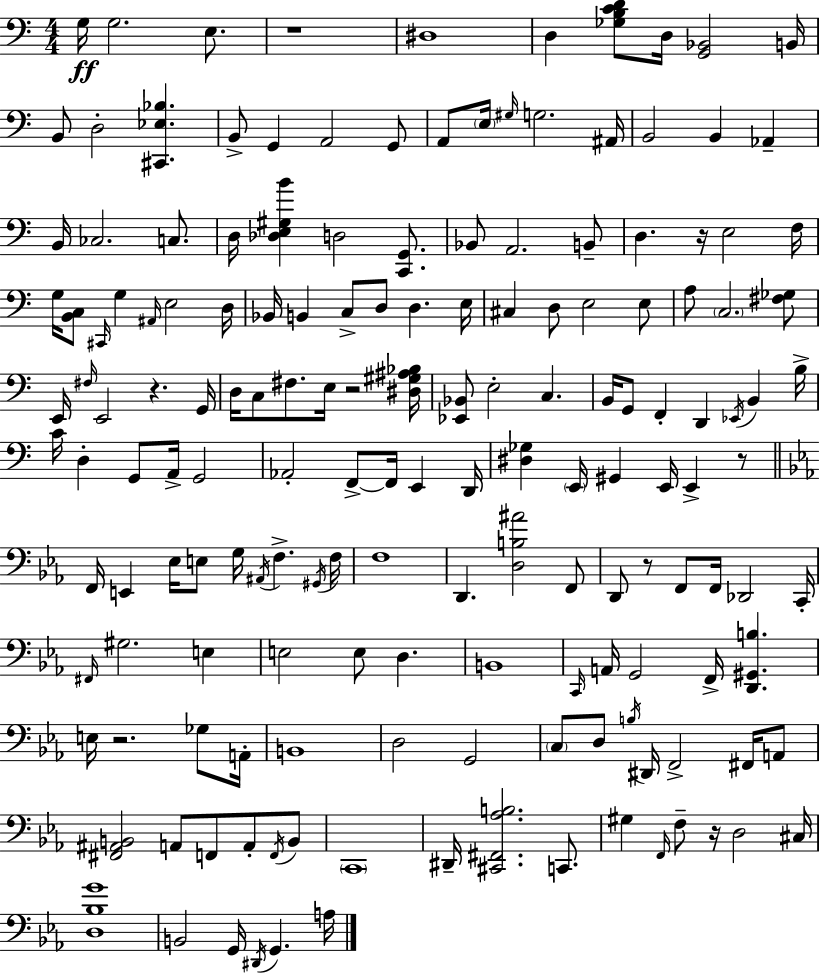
G3/s G3/h. E3/e. R/w D#3/w D3/q [Gb3,B3,C4,D4]/e D3/s [G2,Bb2]/h B2/s B2/e D3/h [C#2,Eb3,Bb3]/q. B2/e G2/q A2/h G2/e A2/e E3/s {G#3/s} G3/h. A#2/s B2/h B2/q Ab2/q B2/s Cb3/h. C3/e. D3/s [Db3,E3,G#3,B4]/q D3/h [C2,G2]/e. Bb2/e A2/h. B2/e D3/q. R/s E3/h F3/s G3/s [B2,C3]/e {C#2/s} G3/q {A#2/s} E3/h D3/s Bb2/s B2/q C3/e D3/e D3/q. E3/s C#3/q D3/e E3/h E3/e A3/e C3/h. [F#3,Gb3]/e E2/s {F#3/s} E2/h R/q. G2/s D3/s C3/e F#3/e. E3/s R/h [D#3,G#3,A#3,Bb3]/s [Eb2,Bb2]/e E3/h C3/q. B2/s G2/e F2/q D2/q {Eb2/s} B2/q B3/s C4/s D3/q G2/e A2/s G2/h Ab2/h F2/e F2/s E2/q D2/s [D#3,Gb3]/q E2/s G#2/q E2/s E2/q R/e F2/s E2/q Eb3/s E3/e G3/s {A#2/s} F3/q. {G#2/s} F3/s F3/w D2/q. [D3,B3,A#4]/h F2/e D2/e R/e F2/e F2/s Db2/h C2/s {F#2/s} G#3/h. E3/q E3/h E3/e D3/q. B2/w {C2/s} A2/s G2/h F2/s [D2,G#2,B3]/q. E3/s R/h. Gb3/e A2/s B2/w D3/h G2/h C3/e D3/e {B3/s} D#2/s F2/h F#2/s A2/e [F#2,A#2,B2]/h A2/e F2/e A2/e {F2/s} B2/e C2/w D#2/s [C#2,F#2,Ab3,B3]/h. C2/e. G#3/q {F2/s} F3/e R/s D3/h C#3/s [D3,Bb3,G4]/w B2/h G2/s {D#2/s} G2/q. A3/s